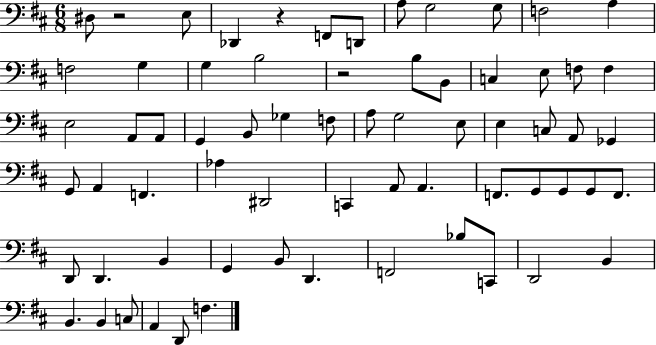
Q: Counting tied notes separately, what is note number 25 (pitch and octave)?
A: B2